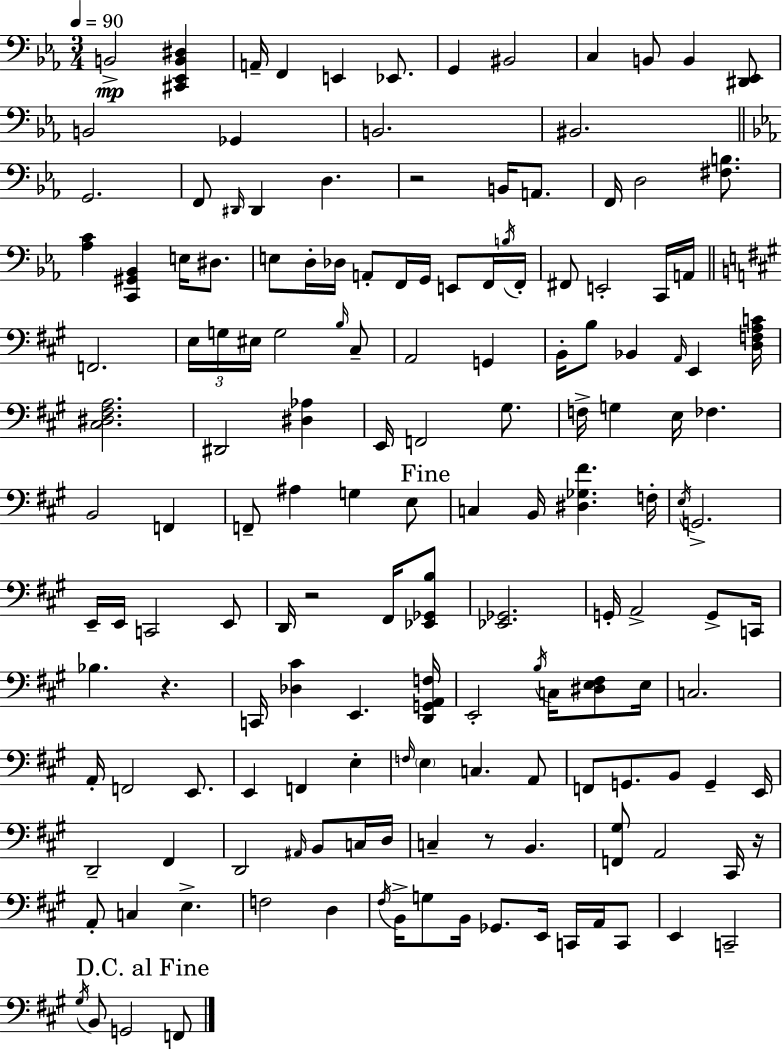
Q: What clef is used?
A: bass